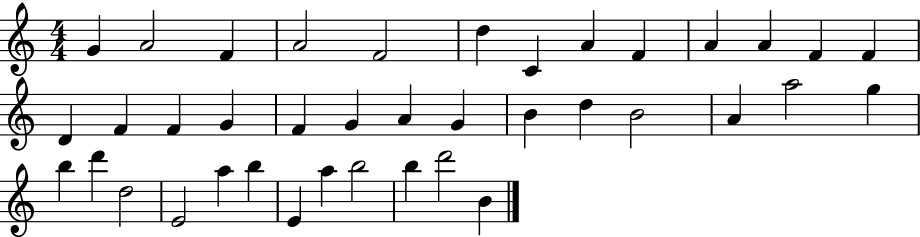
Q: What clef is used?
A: treble